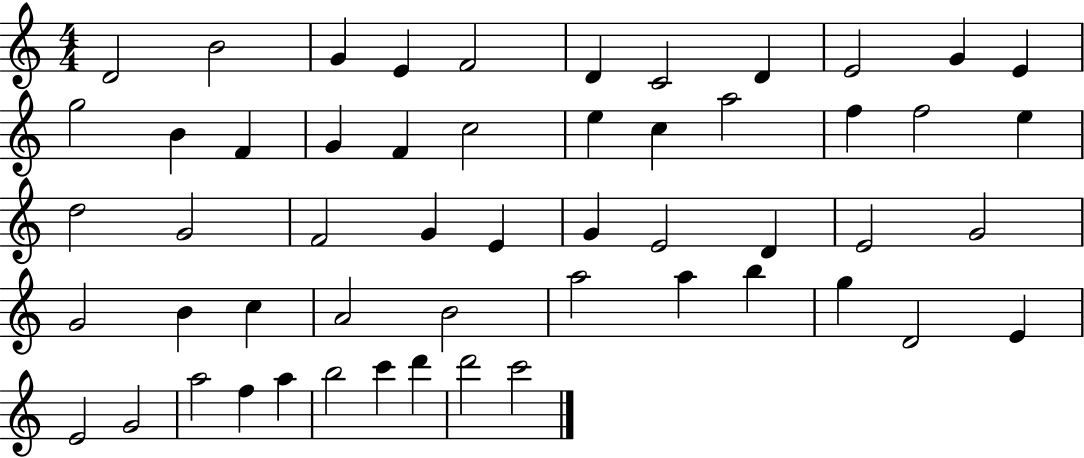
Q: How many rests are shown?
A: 0